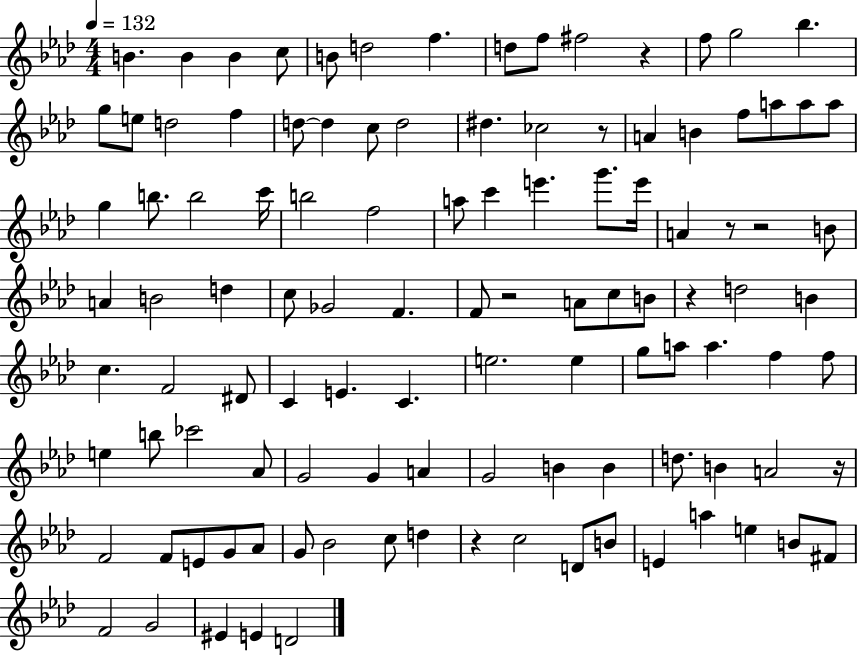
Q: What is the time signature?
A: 4/4